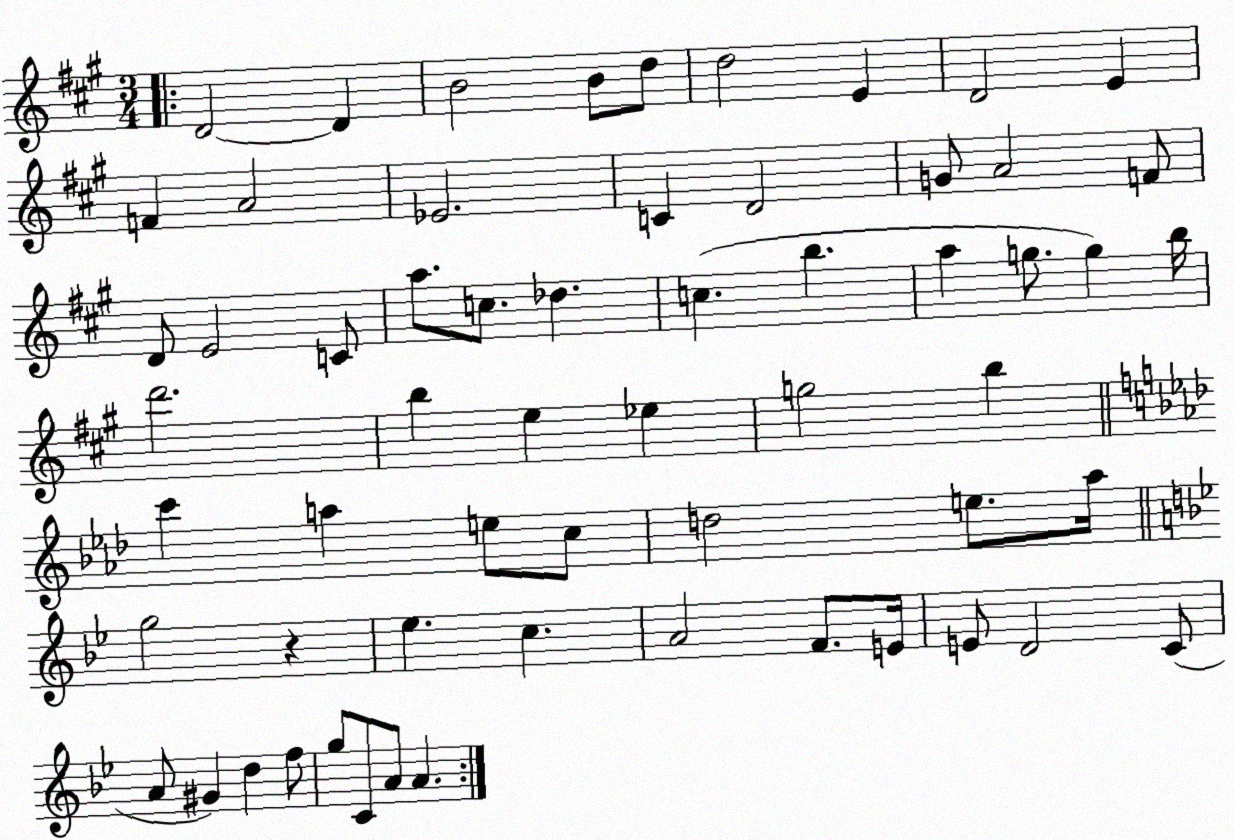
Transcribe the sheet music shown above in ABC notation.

X:1
T:
M:3/4
L:1/8
K:A
|: D4- D2 | B4 B d | d4 E2 | D4 E2 |
=F2 A4 | _E6 | =C2 D4 | =G A4 =F |
D E4 =C | a3/2 =c3/2 _d3 | (=c3 b3 | a2 =g3/2 =g2) b/2 |
d'6 | b2 e2 _e2 | =g4 b2 ||
K:Ab
c'2 =a2 =e c | =d4 =e3/2 a/2 ||
K:Bb
g4 z2 | e3 c3 | A4 F3/2 =E/2 | =E D4 (C |
A ^G2) d2 f | g C A A3 :|